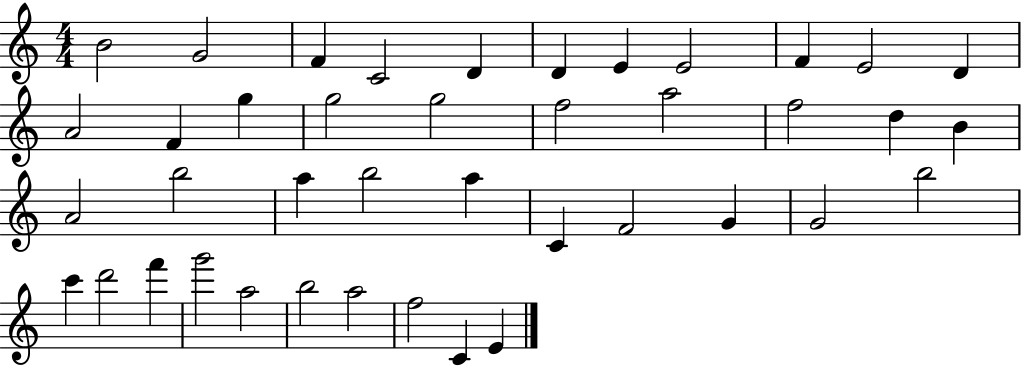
{
  \clef treble
  \numericTimeSignature
  \time 4/4
  \key c \major
  b'2 g'2 | f'4 c'2 d'4 | d'4 e'4 e'2 | f'4 e'2 d'4 | \break a'2 f'4 g''4 | g''2 g''2 | f''2 a''2 | f''2 d''4 b'4 | \break a'2 b''2 | a''4 b''2 a''4 | c'4 f'2 g'4 | g'2 b''2 | \break c'''4 d'''2 f'''4 | g'''2 a''2 | b''2 a''2 | f''2 c'4 e'4 | \break \bar "|."
}